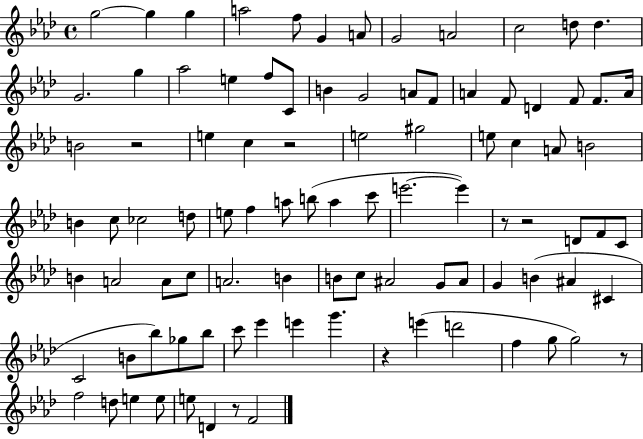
X:1
T:
M:C
L:1/8
K:Ab
g4- g2 g2 | =a4 f G2 =A | G4 =A4 | c4 =d =d3 |
G6 g2 | a4 =e2 f C | =B2 G4 =A F | =A2 F =D2 F F3/2 =A/2 |
=B4 z4 | =e2 c2 z4 | =e4 ^g4 | =e c2 =A =B4 |
=B2 c _c4 =d | =e f2 =a (=b =a2 c' | =e'6- =e'2) | z z4 =D F C |
=B2 =A4 =A c | =A6 =B2 | =B c ^A4 G ^A | G2 (=B2 ^A2 ^C2 |
C4 =B _b) _g _b | c' e'2 =e'2 g'3 | z2 (=e'2 =d'4 | f2 g g4) z |
f4 =d =e2 =e | =e =D2 z F4 |]